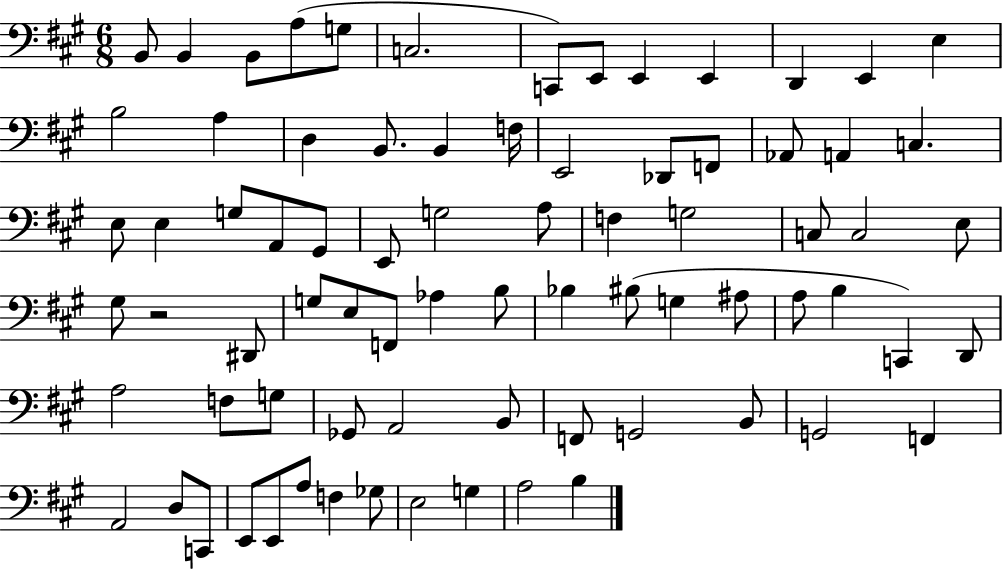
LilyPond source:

{
  \clef bass
  \numericTimeSignature
  \time 6/8
  \key a \major
  b,8 b,4 b,8 a8( g8 | c2. | c,8) e,8 e,4 e,4 | d,4 e,4 e4 | \break b2 a4 | d4 b,8. b,4 f16 | e,2 des,8 f,8 | aes,8 a,4 c4. | \break e8 e4 g8 a,8 gis,8 | e,8 g2 a8 | f4 g2 | c8 c2 e8 | \break gis8 r2 dis,8 | g8 e8 f,8 aes4 b8 | bes4 bis8( g4 ais8 | a8 b4 c,4) d,8 | \break a2 f8 g8 | ges,8 a,2 b,8 | f,8 g,2 b,8 | g,2 f,4 | \break a,2 d8 c,8 | e,8 e,8 a8 f4 ges8 | e2 g4 | a2 b4 | \break \bar "|."
}